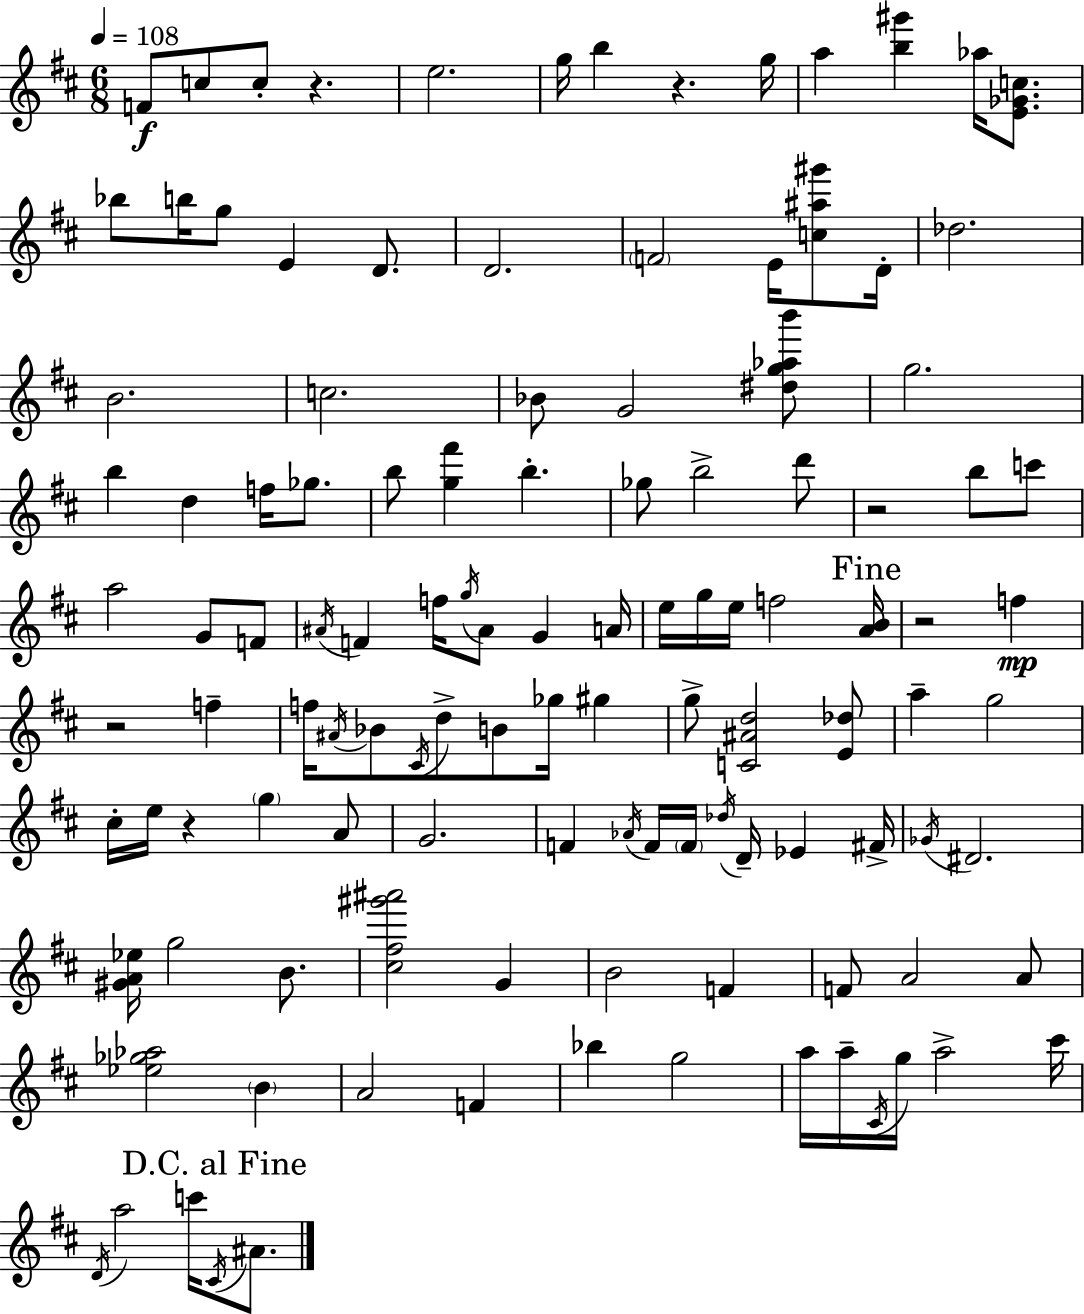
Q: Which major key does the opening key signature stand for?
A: D major